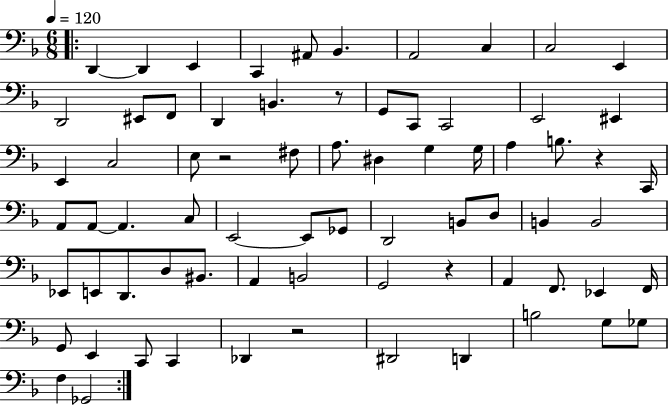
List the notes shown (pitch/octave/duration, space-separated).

D2/q D2/q E2/q C2/q A#2/e Bb2/q. A2/h C3/q C3/h E2/q D2/h E#2/e F2/e D2/q B2/q. R/e G2/e C2/e C2/h E2/h E#2/q E2/q C3/h E3/e R/h F#3/e A3/e. D#3/q G3/q G3/s A3/q B3/e. R/q C2/s A2/e A2/e A2/q. C3/e E2/h E2/e Gb2/e D2/h B2/e D3/e B2/q B2/h Eb2/e E2/e D2/e. D3/e B#2/e. A2/q B2/h G2/h R/q A2/q F2/e. Eb2/q F2/s G2/e E2/q C2/e C2/q Db2/q R/h D#2/h D2/q B3/h G3/e Gb3/e F3/q Gb2/h